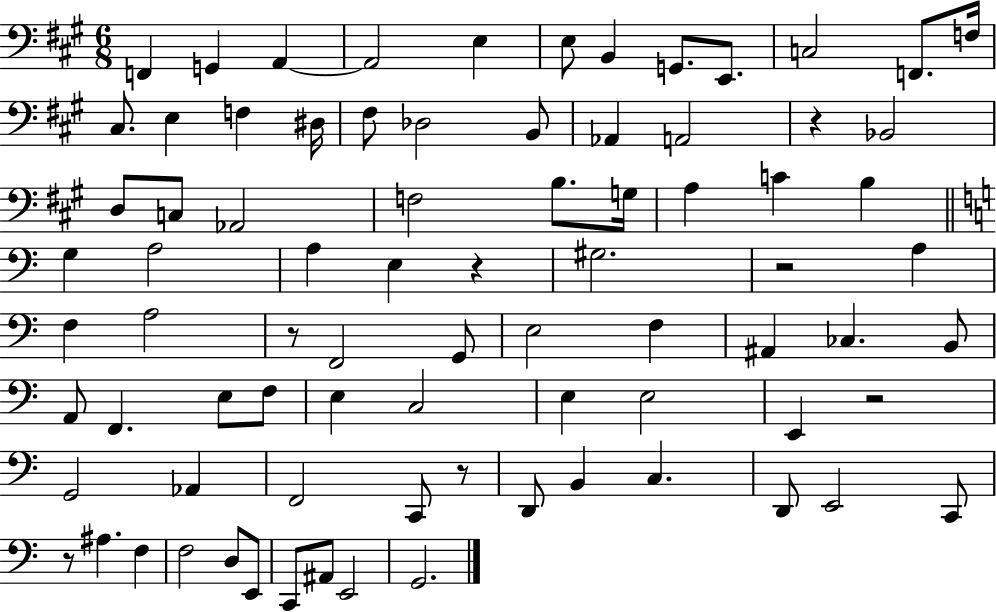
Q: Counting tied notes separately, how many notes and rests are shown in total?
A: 81